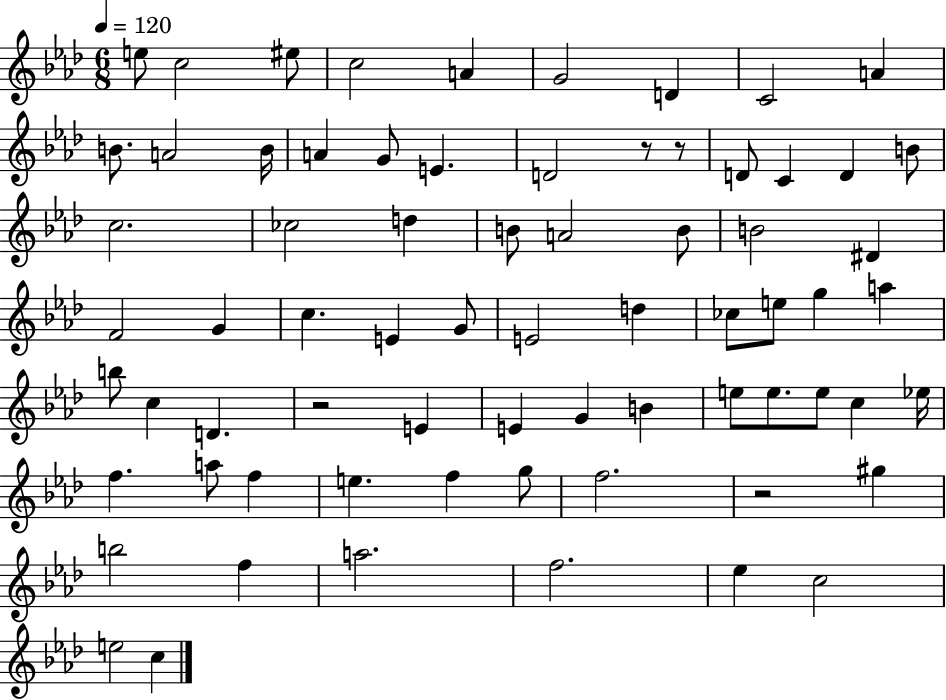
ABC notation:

X:1
T:
M:6/8
L:1/8
Q:1/4=120
K:Ab
=e c4 ^e | c4 =A2 | G4 =D2 | C4 =A2 |
=B3/2 =A4 =B/2 | =A2 G =E3 | =D4 z z | =D C2 =D2 =B |
c6 | _c4 =d2 | =B =A4 =B | =B4 ^D2 |
F4 G2 | c3 =E2 G | =E4 =d2 | _c =e g2 =a2 |
=b c2 =D3 | z4 =E2 | =E2 G2 =B2 | =e =e3/2 =e c2 _e/2 |
f3 =a f2 | =e3 f2 g | f6 | z4 ^g2 |
=b4 f2 | =a6 | f6 | e2 c4 |
=e4 c2 |]